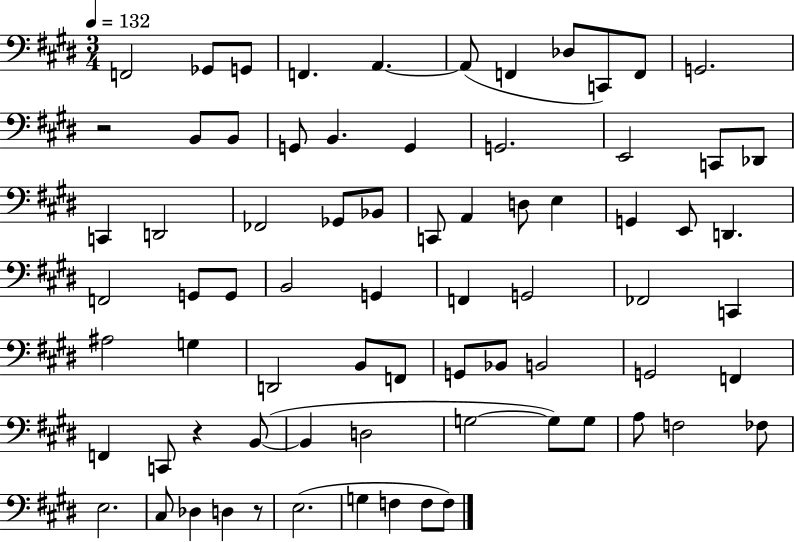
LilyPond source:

{
  \clef bass
  \numericTimeSignature
  \time 3/4
  \key e \major
  \tempo 4 = 132
  f,2 ges,8 g,8 | f,4. a,4.~ | a,8( f,4 des8 c,8) f,8 | g,2. | \break r2 b,8 b,8 | g,8 b,4. g,4 | g,2. | e,2 c,8 des,8 | \break c,4 d,2 | fes,2 ges,8 bes,8 | c,8 a,4 d8 e4 | g,4 e,8 d,4. | \break f,2 g,8 g,8 | b,2 g,4 | f,4 g,2 | fes,2 c,4 | \break ais2 g4 | d,2 b,8 f,8 | g,8 bes,8 b,2 | g,2 f,4 | \break f,4 c,8 r4 b,8~( | b,4 d2 | g2~ g8) g8 | a8 f2 fes8 | \break e2. | cis8 des4 d4 r8 | e2.( | g4 f4 f8 f8) | \break \bar "|."
}